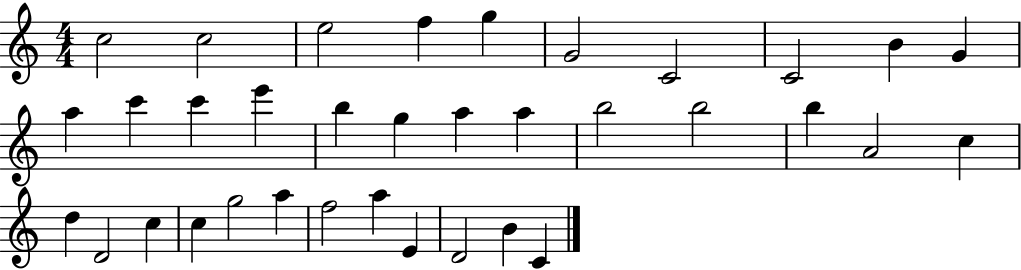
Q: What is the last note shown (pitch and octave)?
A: C4